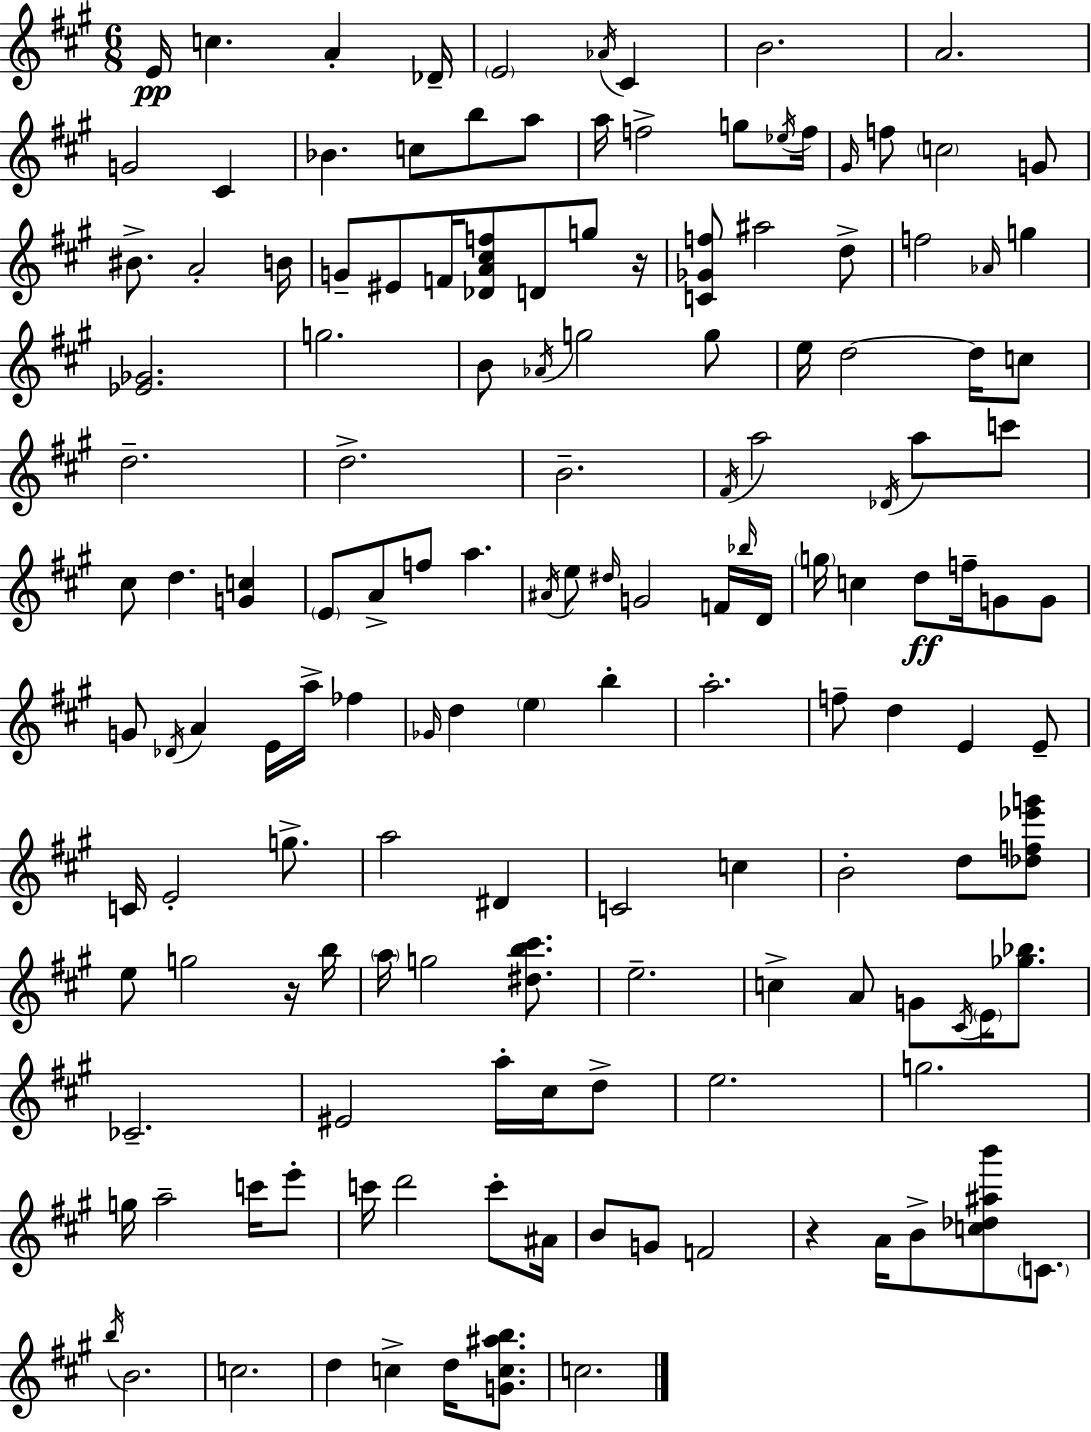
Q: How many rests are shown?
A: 3